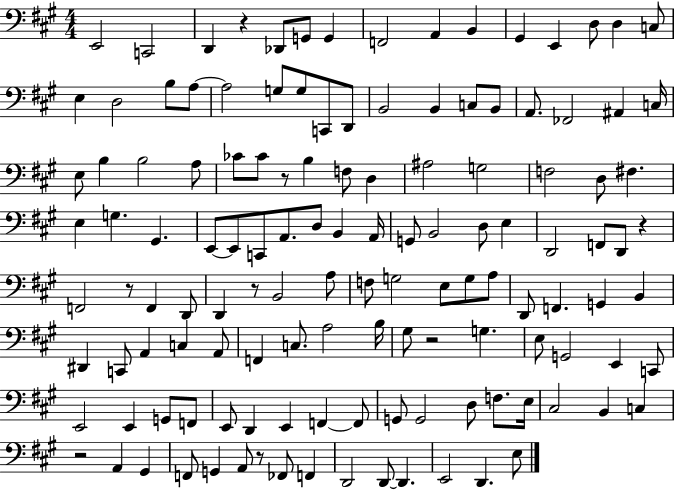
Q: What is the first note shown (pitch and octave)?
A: E2